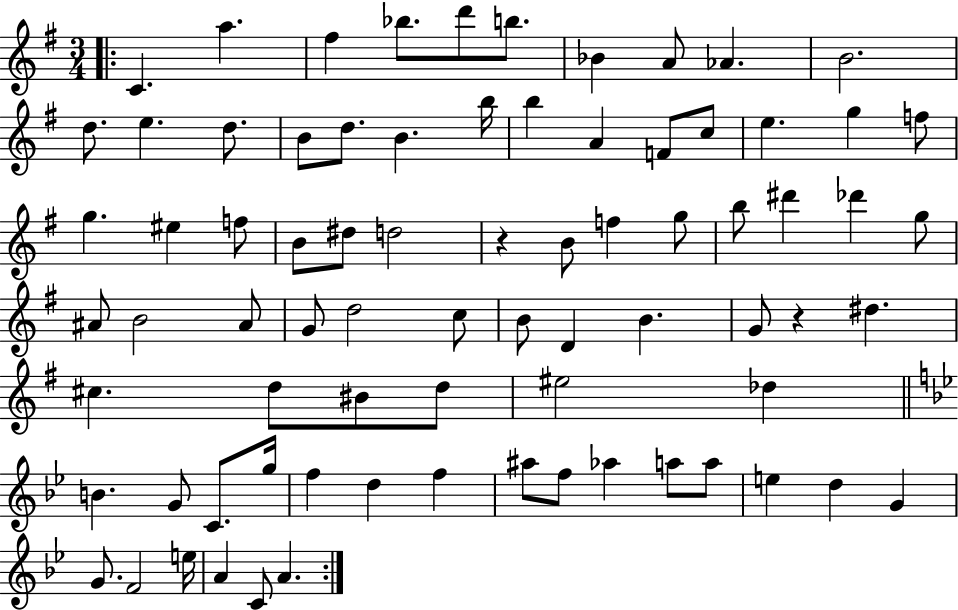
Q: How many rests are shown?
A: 2